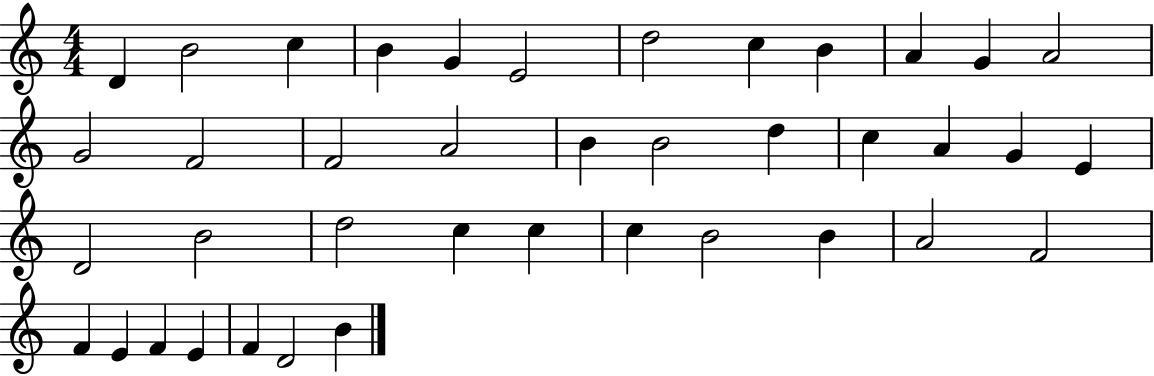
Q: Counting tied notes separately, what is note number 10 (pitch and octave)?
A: A4